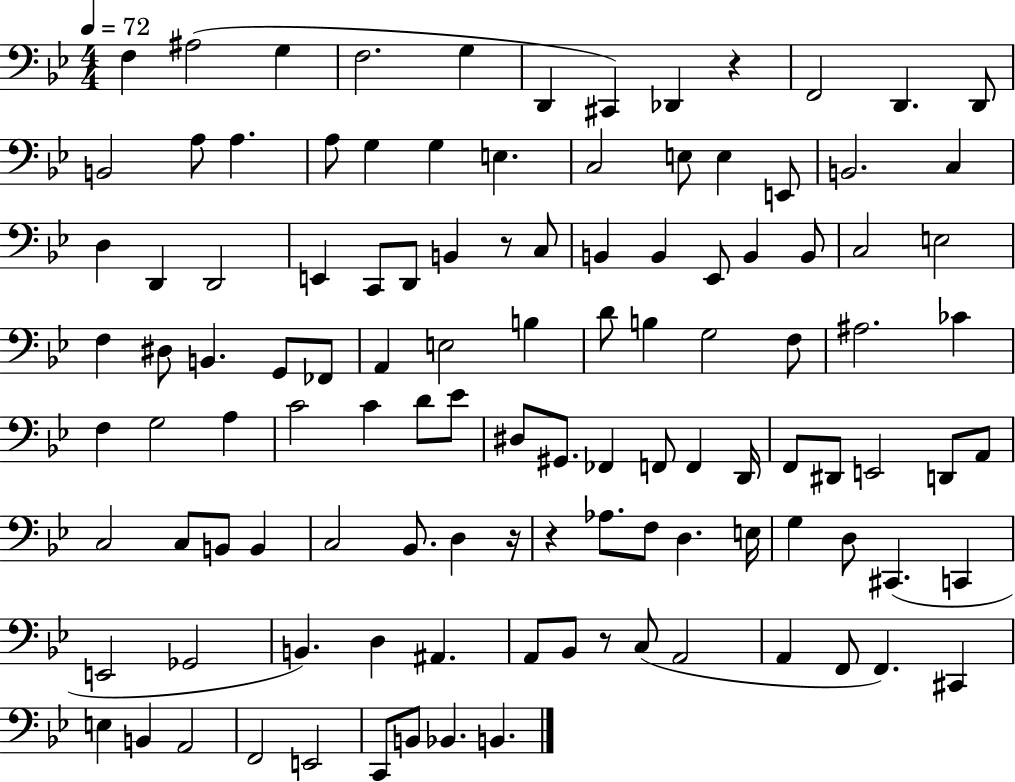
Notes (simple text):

F3/q A#3/h G3/q F3/h. G3/q D2/q C#2/q Db2/q R/q F2/h D2/q. D2/e B2/h A3/e A3/q. A3/e G3/q G3/q E3/q. C3/h E3/e E3/q E2/e B2/h. C3/q D3/q D2/q D2/h E2/q C2/e D2/e B2/q R/e C3/e B2/q B2/q Eb2/e B2/q B2/e C3/h E3/h F3/q D#3/e B2/q. G2/e Fb2/e A2/q E3/h B3/q D4/e B3/q G3/h F3/e A#3/h. Cb4/q F3/q G3/h A3/q C4/h C4/q D4/e Eb4/e D#3/e G#2/e. Fb2/q F2/e F2/q D2/s F2/e D#2/e E2/h D2/e A2/e C3/h C3/e B2/e B2/q C3/h Bb2/e. D3/q R/s R/q Ab3/e. F3/e D3/q. E3/s G3/q D3/e C#2/q. C2/q E2/h Gb2/h B2/q. D3/q A#2/q. A2/e Bb2/e R/e C3/e A2/h A2/q F2/e F2/q. C#2/q E3/q B2/q A2/h F2/h E2/h C2/e B2/e Bb2/q. B2/q.